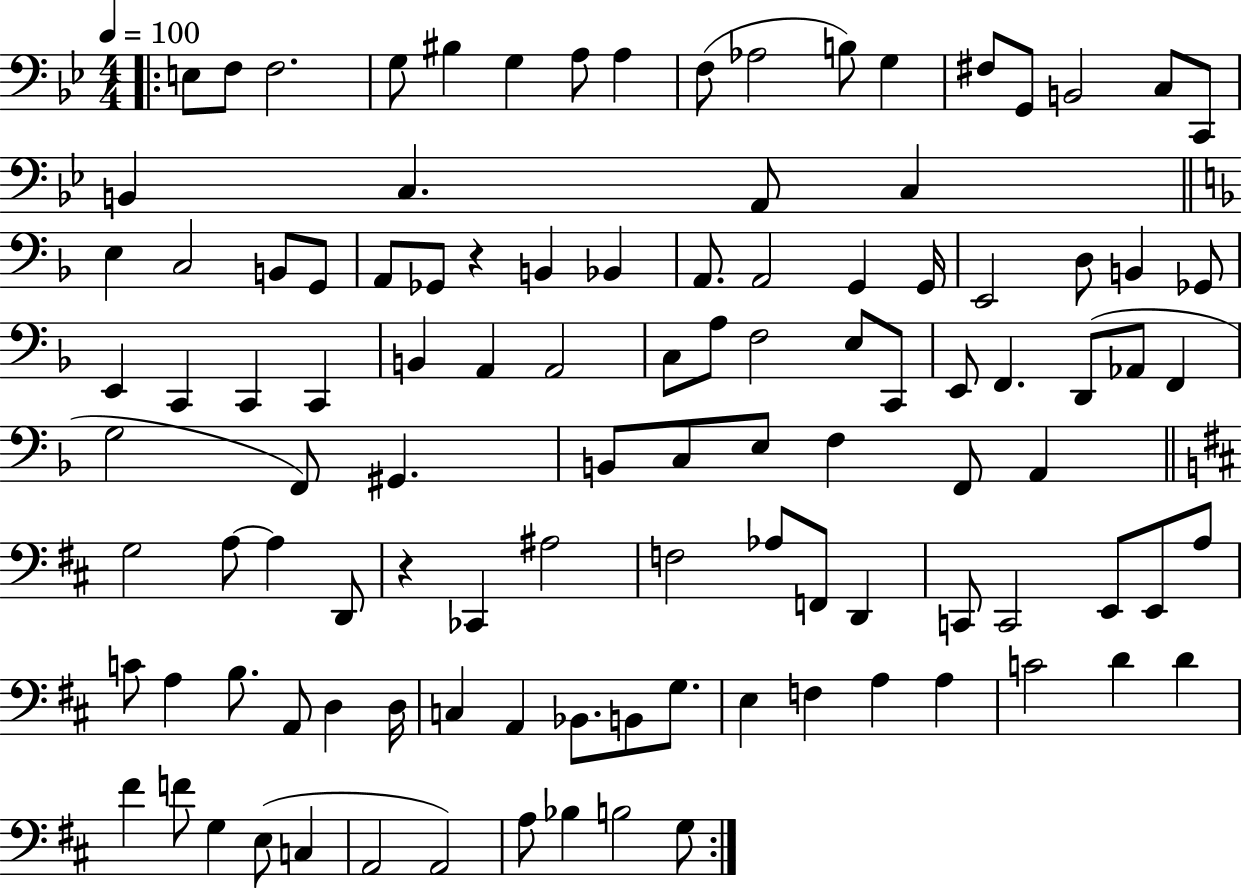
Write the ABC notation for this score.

X:1
T:
M:4/4
L:1/8
Q:1/4=100
K:Bb clef=bass
|: =E, F, F,6 | G, ^B,2 G,2 A, A,2 | (F, _A,4 =B,) G,2 | ^F, G,, =B,,4 C, C,, |
=B,,2 C,3 A,, C,2 ||
K:F clef=bass
E,2 C,4 =B,, G,, | A,, _G,, z2 =B,,2 _B,,2 | A,,3/2 A,,4 G,,2 G,,/2 | E,,4 D, =B,,2 _G,, |
E,,2 C,,2 C,,2 C,,2 | =B,,2 A,,2 A,,4 | C, A, F,4 E, C,, | E,, F,,3 (D,, _A,, F,,2 |
G,4 F,,) ^G,,3 | =B,, C, E, F,2 F,, A,,2 ||
K:D clef=bass
G,4 A,- A,2 D,, | z2 _C,,2 ^A,4 | =F,4 _A, =F,, D,,2 | =C,, =C,,4 E,, E,, A, |
=C A,2 B,3/2 A,, D,2 D,/2 | =C,2 A,,2 _B,,3/2 =B,, G,3/2 | E,2 =F,2 A,2 A,2 | =C4 D2 D2 |
F2 =F G,2 (E, =C,2 | A,,4 A,,4) | A, _B,2 =B,4 G, :|